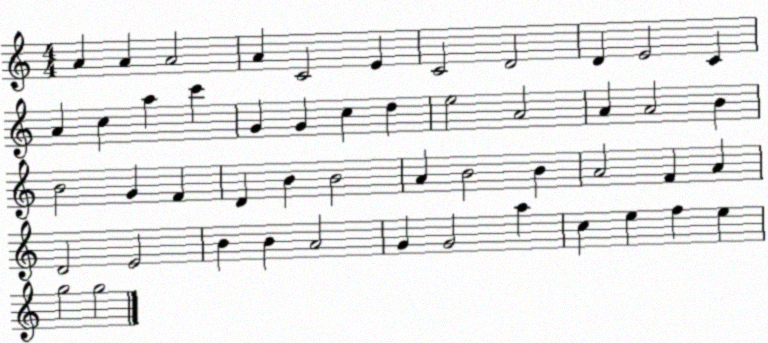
X:1
T:
M:4/4
L:1/8
K:C
A2 A2 A4 | A2 C4 E2 | C4 D4 | D2 E4 C2 |
A2 c2 a2 c'2 | G2 G2 c2 d2 | e4 A4 | A2 A4 B2 |
B4 G2 F2 | D2 B2 B4 | A2 B4 B2 | A4 F2 A2 |
D4 E4 | B2 B2 A4 | G2 G4 a2 | c2 e2 f2 e2 |
g4 g4 |]